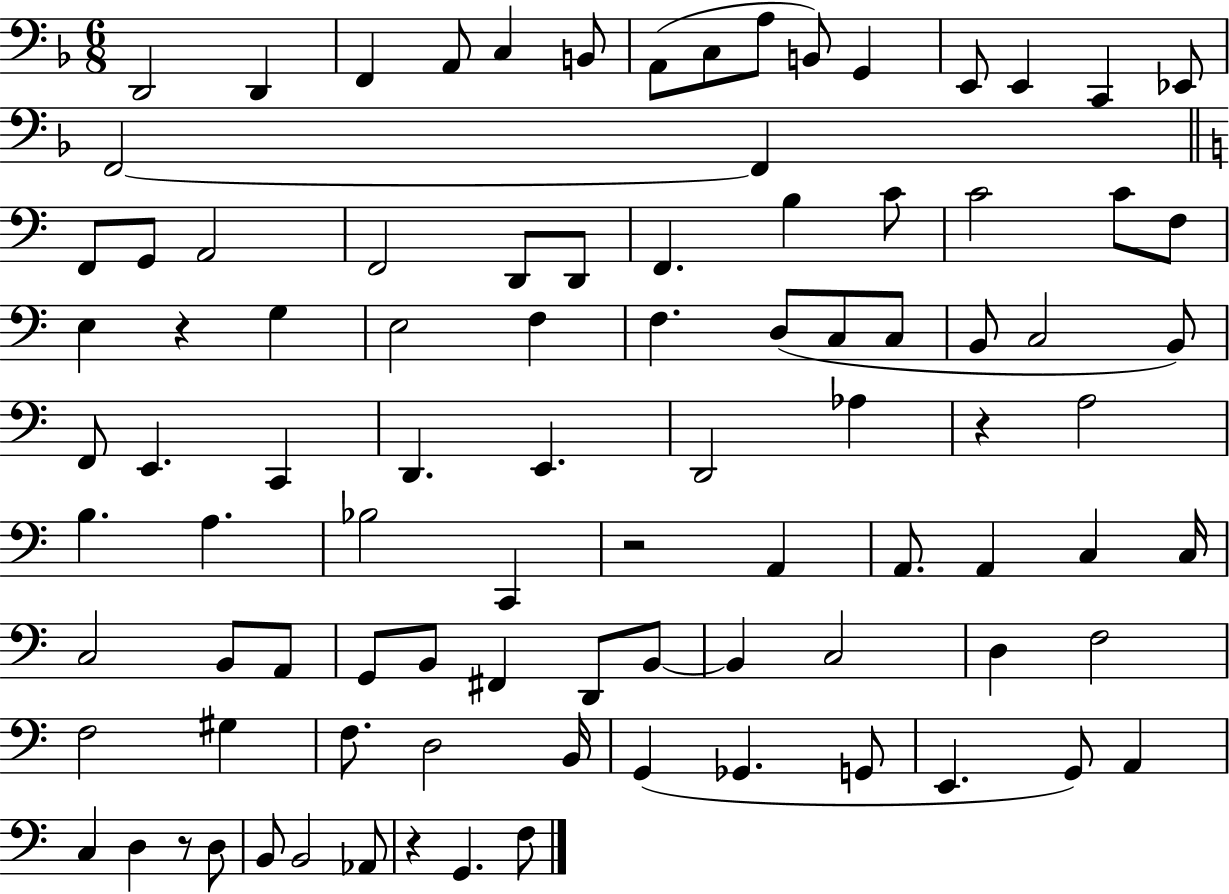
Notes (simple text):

D2/h D2/q F2/q A2/e C3/q B2/e A2/e C3/e A3/e B2/e G2/q E2/e E2/q C2/q Eb2/e F2/h F2/q F2/e G2/e A2/h F2/h D2/e D2/e F2/q. B3/q C4/e C4/h C4/e F3/e E3/q R/q G3/q E3/h F3/q F3/q. D3/e C3/e C3/e B2/e C3/h B2/e F2/e E2/q. C2/q D2/q. E2/q. D2/h Ab3/q R/q A3/h B3/q. A3/q. Bb3/h C2/q R/h A2/q A2/e. A2/q C3/q C3/s C3/h B2/e A2/e G2/e B2/e F#2/q D2/e B2/e B2/q C3/h D3/q F3/h F3/h G#3/q F3/e. D3/h B2/s G2/q Gb2/q. G2/e E2/q. G2/e A2/q C3/q D3/q R/e D3/e B2/e B2/h Ab2/e R/q G2/q. F3/e